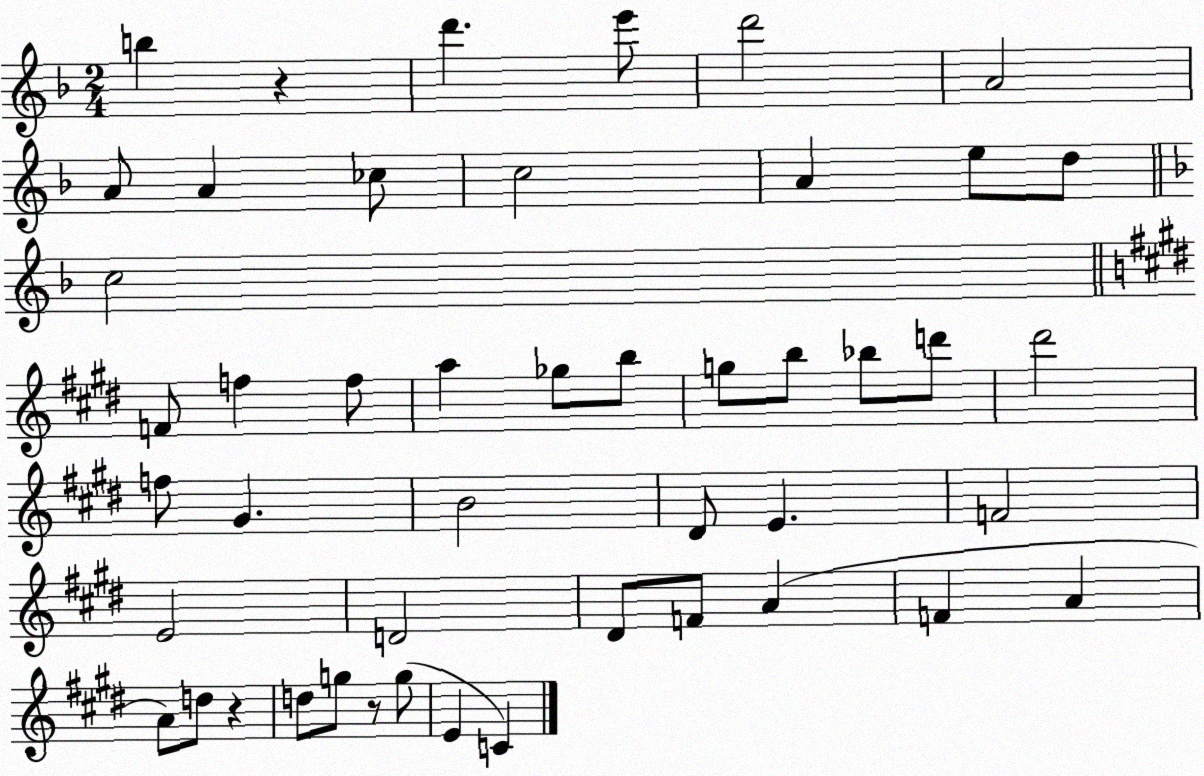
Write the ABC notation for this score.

X:1
T:
M:2/4
L:1/8
K:F
=b2 z2 | d'3 e' | d'4 | A4 |
A A2 _c | c4 | A2 e d ||
K:Dm
c4 ||
K:E
=F =f2 =f | a2 _g b | =g b _b =d' | d'4 |
=f G3 | B4 | D E3 | =F4 |
E4 | =D4 | D =F (A2 | =F2 A2 |
A) =d z2 | =d =g z (=g | E2 =C2) |]